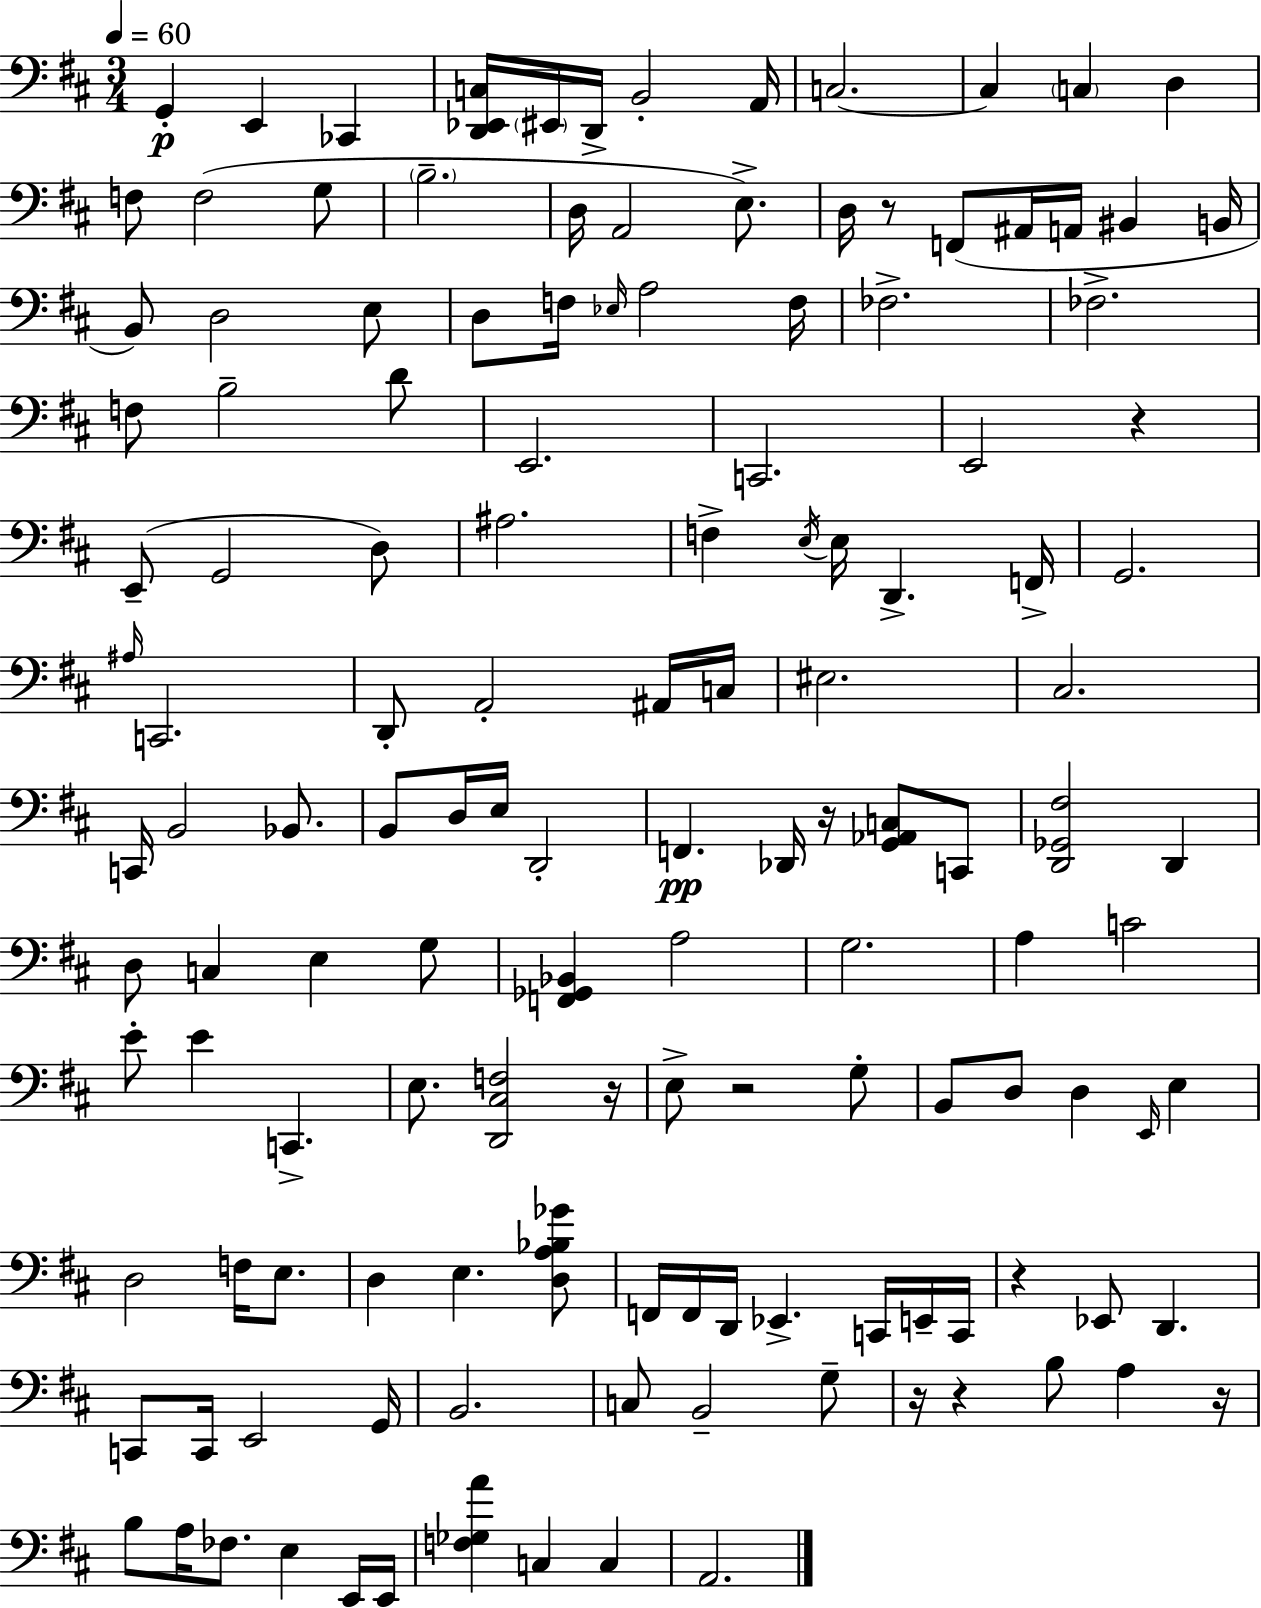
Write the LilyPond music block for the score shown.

{
  \clef bass
  \numericTimeSignature
  \time 3/4
  \key d \major
  \tempo 4 = 60
  g,4-.\p e,4 ces,4 | <d, ees, c>16 \parenthesize eis,16 d,16-> b,2-. a,16 | c2.~ | c4 \parenthesize c4 d4 | \break f8 f2( g8 | \parenthesize b2.-- | d16 a,2 e8.->) | d16 r8 f,8( ais,16 a,16 bis,4 b,16 | \break b,8) d2 e8 | d8 f16 \grace { ees16 } a2 f16 | fes2.-> | fes2.-> | \break f8 b2-- d'8 | e,2. | c,2. | e,2 r4 | \break e,8--( g,2 d8) | ais2. | f4-> \acciaccatura { e16 } e16 d,4.-> f,16-> | g,2. | \break \grace { ais16 } c,2. | d,8-. a,2-. ais,16 c16 | eis2. | cis2. | \break c,16 b,2 bes,8. | b,8 d16 e16 d,2-. | f,4.\pp des,16 r16 <g, aes, c>8 c,8 | <d, ges, fis>2 d,4 | \break d8 c4 e4 g8 | <f, ges, bes,>4 a2 | g2. | a4 c'2 | \break e'8-. e'4 c,4.-> | e8. <d, cis f>2 r16 | e8-> r2 g8-. | b,8 d8 d4 \grace { e,16 } e4 | \break d2 f16 e8. | d4 e4. <d a bes ges'>8 | f,16 f,16 d,16 ees,4.-> c,16 e,16-- c,16 | r4 ees,8 d,4. | \break c,8 c,16 e,2 g,16 | b,2. | c8 b,2-- g8-- | r16 r4 b8 a4 r16 | \break b8 a16 fes8. e4 e,16 e,16 | <f ges a'>4 c4 c4 | a,2. | \bar "|."
}